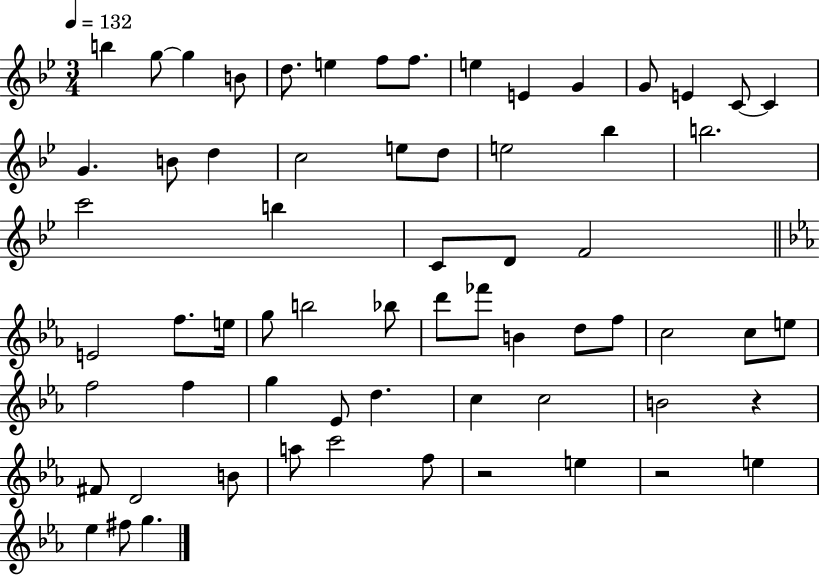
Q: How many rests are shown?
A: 3